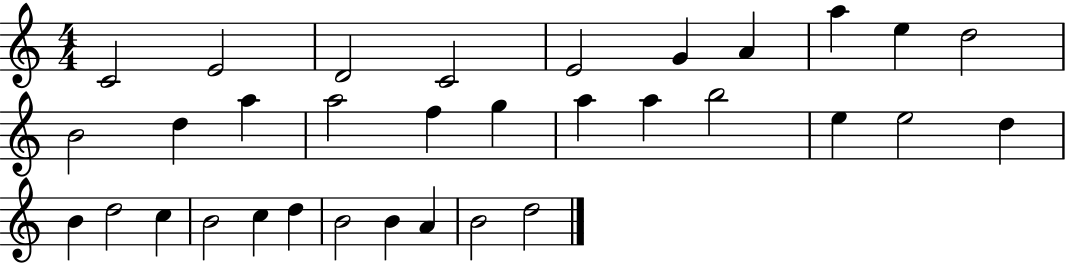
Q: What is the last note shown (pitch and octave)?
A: D5